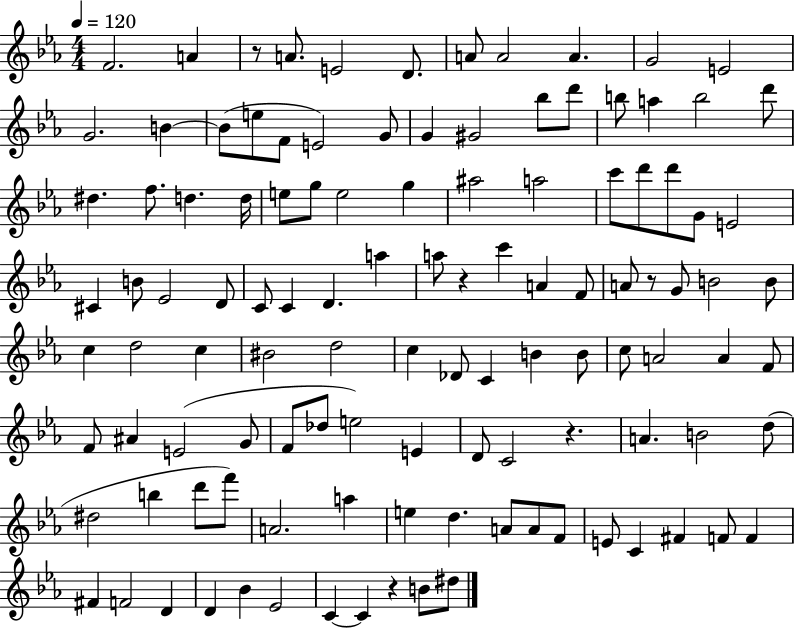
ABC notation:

X:1
T:
M:4/4
L:1/8
Q:1/4=120
K:Eb
F6 =A2 | z =A3/2 =E4 D3/2 | =A =A4 =A3 | G4 =E4 |
G6 =B2- | (=B =e F =E4) G | G2 ^G4 b d' | =b =a2 =b4 d' |
^d3 f3/2 =d3 =d/2 | =e g =e4 g2 | ^a4 =a4 | c' d' d' G =E4 |
^C2 =B E4 D | C C2 D3 =a2 | =a z2 c'2 =A2 F | =A z G =B4 =B |
c2 d4 c2 | ^B4 d4 | c2 _D C2 =B2 =B | c =A4 =A2 F |
F ^A2 (=E4 G | F _d =e4) =E2 | D C4 z3 | =A3 =B4 (d |
^d4 =b2 =d' f') | =A6 =a2 | =e2 d3 =A =A F | =E C2 ^F2 =F =F2 |
^F2 =F4 D2 | D2 B2 E4 | C2- C2 z2 =B ^d |]